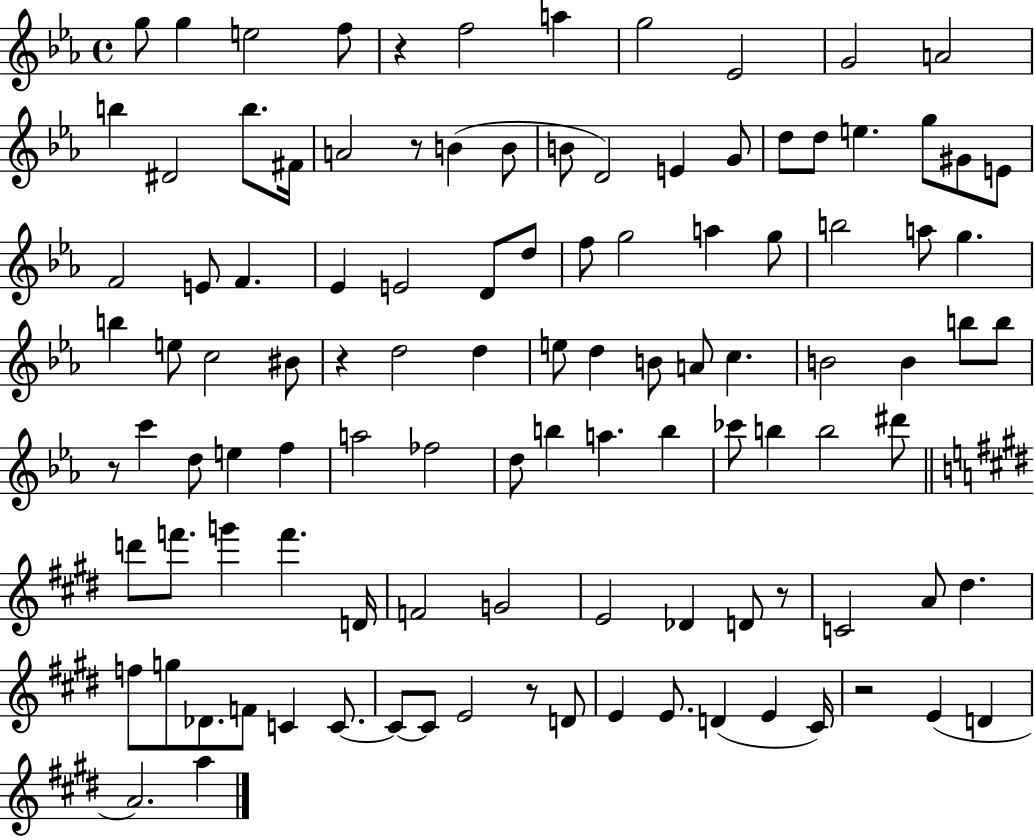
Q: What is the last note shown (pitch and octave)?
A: A5